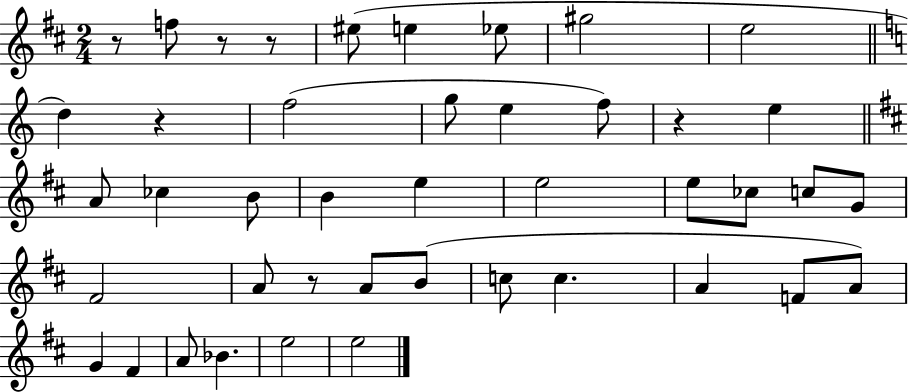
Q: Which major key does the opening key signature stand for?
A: D major